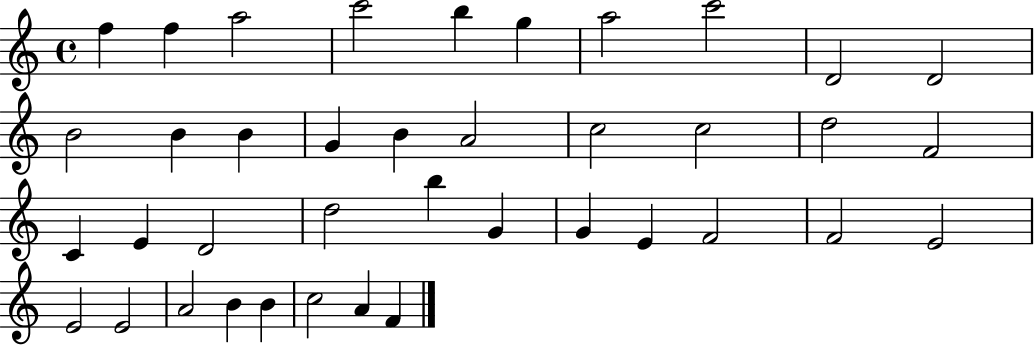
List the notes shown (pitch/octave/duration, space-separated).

F5/q F5/q A5/h C6/h B5/q G5/q A5/h C6/h D4/h D4/h B4/h B4/q B4/q G4/q B4/q A4/h C5/h C5/h D5/h F4/h C4/q E4/q D4/h D5/h B5/q G4/q G4/q E4/q F4/h F4/h E4/h E4/h E4/h A4/h B4/q B4/q C5/h A4/q F4/q